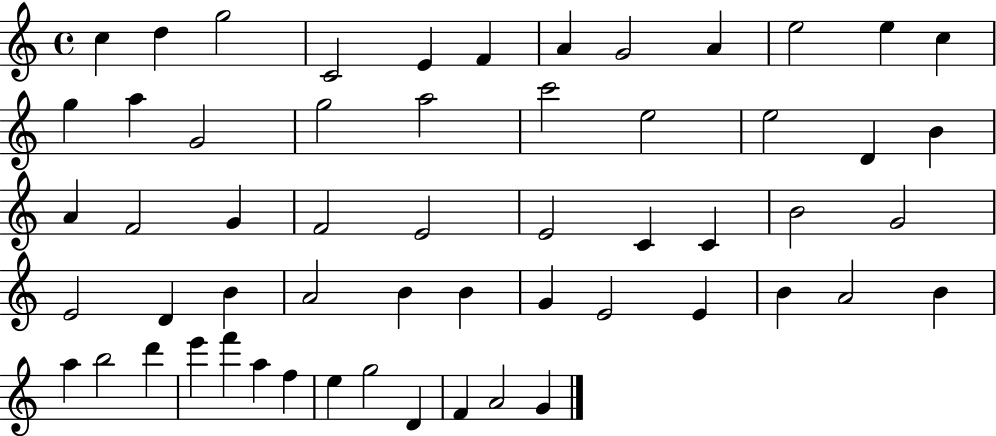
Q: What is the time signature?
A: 4/4